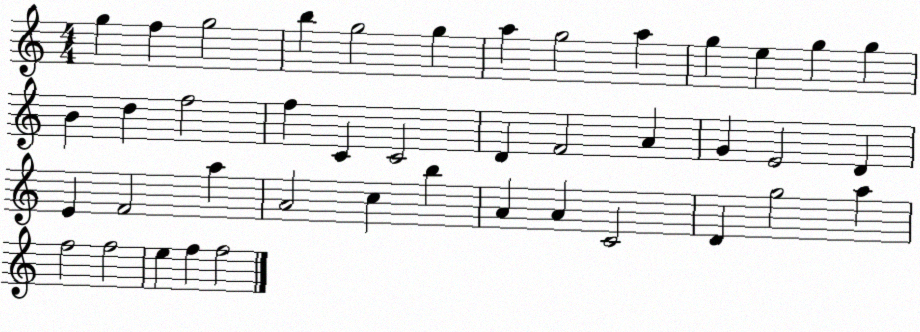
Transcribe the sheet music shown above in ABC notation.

X:1
T:
M:4/4
L:1/8
K:C
g2 f2 g4 | b2 g4 g2 | a2 g4 a2 | g2 e2 g2 g2 |
B2 d2 f4 | f2 C2 C4 | D2 F4 A2 | G2 E4 D2 |
E2 F4 a2 | A4 c2 b2 | A2 A2 C4 | D2 g4 a2 |
f4 f4 | e2 f2 f4 |]